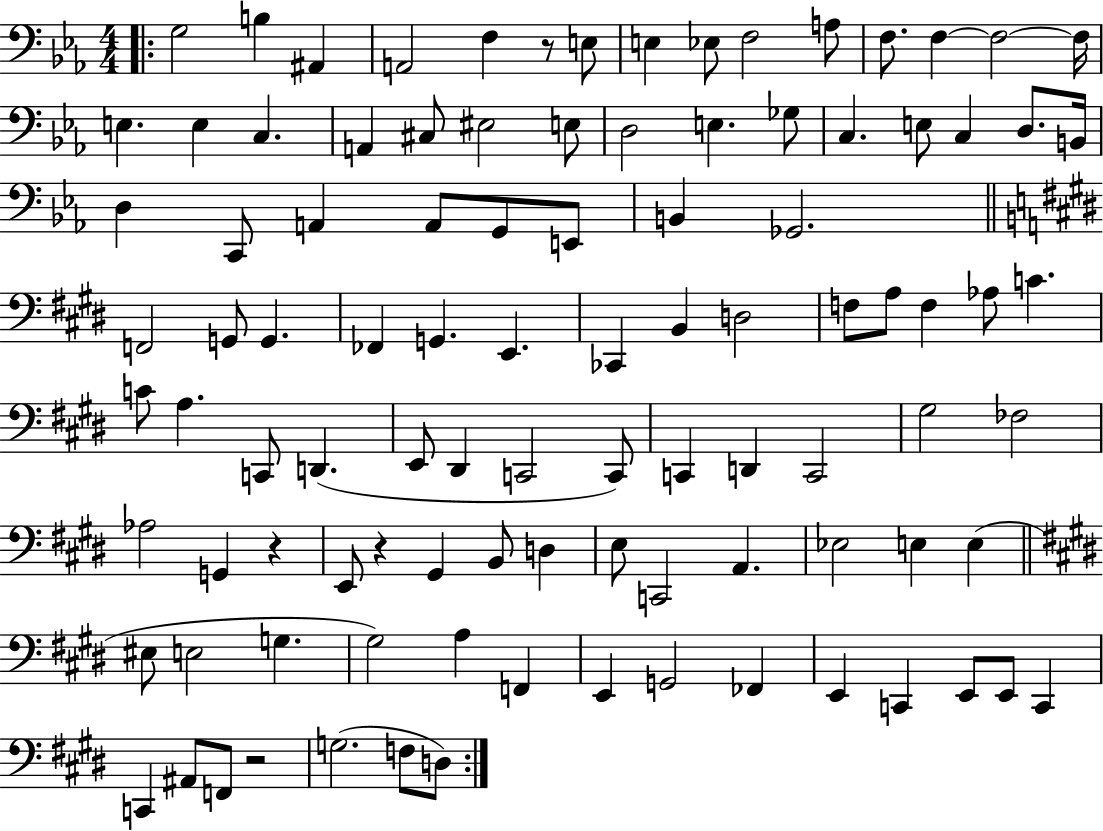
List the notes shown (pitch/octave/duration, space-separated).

G3/h B3/q A#2/q A2/h F3/q R/e E3/e E3/q Eb3/e F3/h A3/e F3/e. F3/q F3/h F3/s E3/q. E3/q C3/q. A2/q C#3/e E#3/h E3/e D3/h E3/q. Gb3/e C3/q. E3/e C3/q D3/e. B2/s D3/q C2/e A2/q A2/e G2/e E2/e B2/q Gb2/h. F2/h G2/e G2/q. Fb2/q G2/q. E2/q. Cb2/q B2/q D3/h F3/e A3/e F3/q Ab3/e C4/q. C4/e A3/q. C2/e D2/q. E2/e D#2/q C2/h C2/e C2/q D2/q C2/h G#3/h Fb3/h Ab3/h G2/q R/q E2/e R/q G#2/q B2/e D3/q E3/e C2/h A2/q. Eb3/h E3/q E3/q E#3/e E3/h G3/q. G#3/h A3/q F2/q E2/q G2/h Fb2/q E2/q C2/q E2/e E2/e C2/q C2/q A#2/e F2/e R/h G3/h. F3/e D3/e